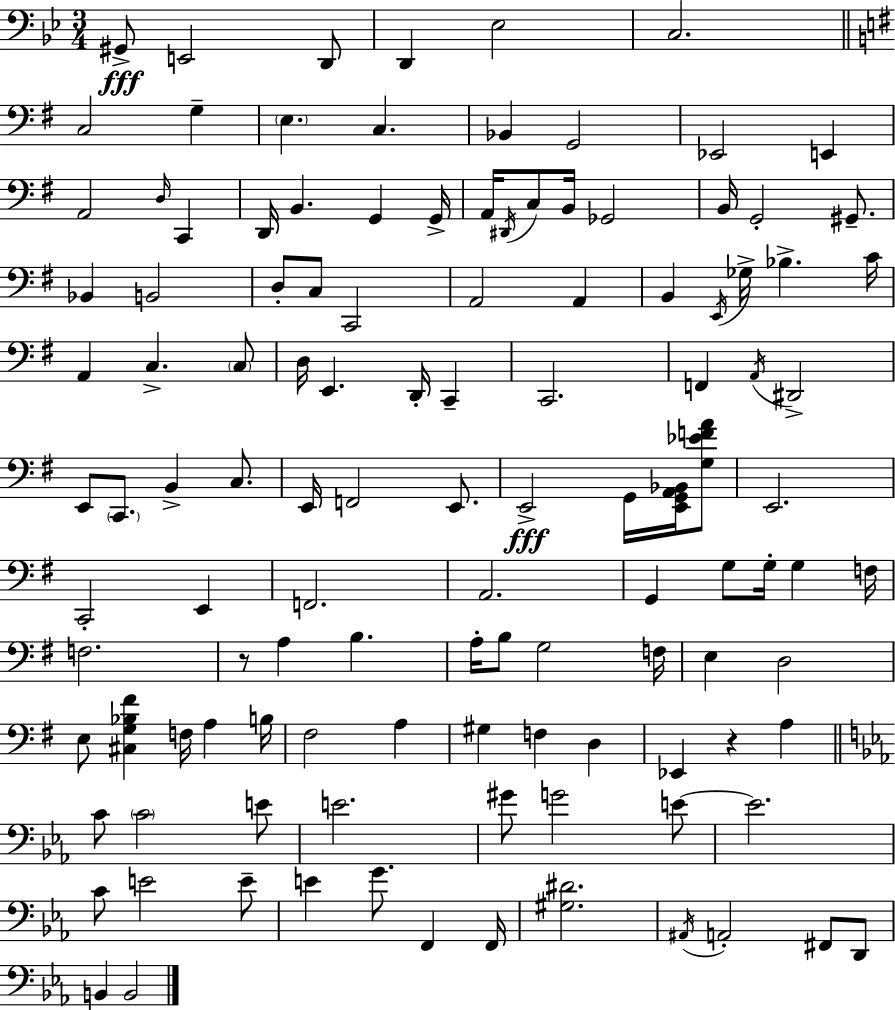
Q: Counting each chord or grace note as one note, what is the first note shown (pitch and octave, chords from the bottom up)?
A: G#2